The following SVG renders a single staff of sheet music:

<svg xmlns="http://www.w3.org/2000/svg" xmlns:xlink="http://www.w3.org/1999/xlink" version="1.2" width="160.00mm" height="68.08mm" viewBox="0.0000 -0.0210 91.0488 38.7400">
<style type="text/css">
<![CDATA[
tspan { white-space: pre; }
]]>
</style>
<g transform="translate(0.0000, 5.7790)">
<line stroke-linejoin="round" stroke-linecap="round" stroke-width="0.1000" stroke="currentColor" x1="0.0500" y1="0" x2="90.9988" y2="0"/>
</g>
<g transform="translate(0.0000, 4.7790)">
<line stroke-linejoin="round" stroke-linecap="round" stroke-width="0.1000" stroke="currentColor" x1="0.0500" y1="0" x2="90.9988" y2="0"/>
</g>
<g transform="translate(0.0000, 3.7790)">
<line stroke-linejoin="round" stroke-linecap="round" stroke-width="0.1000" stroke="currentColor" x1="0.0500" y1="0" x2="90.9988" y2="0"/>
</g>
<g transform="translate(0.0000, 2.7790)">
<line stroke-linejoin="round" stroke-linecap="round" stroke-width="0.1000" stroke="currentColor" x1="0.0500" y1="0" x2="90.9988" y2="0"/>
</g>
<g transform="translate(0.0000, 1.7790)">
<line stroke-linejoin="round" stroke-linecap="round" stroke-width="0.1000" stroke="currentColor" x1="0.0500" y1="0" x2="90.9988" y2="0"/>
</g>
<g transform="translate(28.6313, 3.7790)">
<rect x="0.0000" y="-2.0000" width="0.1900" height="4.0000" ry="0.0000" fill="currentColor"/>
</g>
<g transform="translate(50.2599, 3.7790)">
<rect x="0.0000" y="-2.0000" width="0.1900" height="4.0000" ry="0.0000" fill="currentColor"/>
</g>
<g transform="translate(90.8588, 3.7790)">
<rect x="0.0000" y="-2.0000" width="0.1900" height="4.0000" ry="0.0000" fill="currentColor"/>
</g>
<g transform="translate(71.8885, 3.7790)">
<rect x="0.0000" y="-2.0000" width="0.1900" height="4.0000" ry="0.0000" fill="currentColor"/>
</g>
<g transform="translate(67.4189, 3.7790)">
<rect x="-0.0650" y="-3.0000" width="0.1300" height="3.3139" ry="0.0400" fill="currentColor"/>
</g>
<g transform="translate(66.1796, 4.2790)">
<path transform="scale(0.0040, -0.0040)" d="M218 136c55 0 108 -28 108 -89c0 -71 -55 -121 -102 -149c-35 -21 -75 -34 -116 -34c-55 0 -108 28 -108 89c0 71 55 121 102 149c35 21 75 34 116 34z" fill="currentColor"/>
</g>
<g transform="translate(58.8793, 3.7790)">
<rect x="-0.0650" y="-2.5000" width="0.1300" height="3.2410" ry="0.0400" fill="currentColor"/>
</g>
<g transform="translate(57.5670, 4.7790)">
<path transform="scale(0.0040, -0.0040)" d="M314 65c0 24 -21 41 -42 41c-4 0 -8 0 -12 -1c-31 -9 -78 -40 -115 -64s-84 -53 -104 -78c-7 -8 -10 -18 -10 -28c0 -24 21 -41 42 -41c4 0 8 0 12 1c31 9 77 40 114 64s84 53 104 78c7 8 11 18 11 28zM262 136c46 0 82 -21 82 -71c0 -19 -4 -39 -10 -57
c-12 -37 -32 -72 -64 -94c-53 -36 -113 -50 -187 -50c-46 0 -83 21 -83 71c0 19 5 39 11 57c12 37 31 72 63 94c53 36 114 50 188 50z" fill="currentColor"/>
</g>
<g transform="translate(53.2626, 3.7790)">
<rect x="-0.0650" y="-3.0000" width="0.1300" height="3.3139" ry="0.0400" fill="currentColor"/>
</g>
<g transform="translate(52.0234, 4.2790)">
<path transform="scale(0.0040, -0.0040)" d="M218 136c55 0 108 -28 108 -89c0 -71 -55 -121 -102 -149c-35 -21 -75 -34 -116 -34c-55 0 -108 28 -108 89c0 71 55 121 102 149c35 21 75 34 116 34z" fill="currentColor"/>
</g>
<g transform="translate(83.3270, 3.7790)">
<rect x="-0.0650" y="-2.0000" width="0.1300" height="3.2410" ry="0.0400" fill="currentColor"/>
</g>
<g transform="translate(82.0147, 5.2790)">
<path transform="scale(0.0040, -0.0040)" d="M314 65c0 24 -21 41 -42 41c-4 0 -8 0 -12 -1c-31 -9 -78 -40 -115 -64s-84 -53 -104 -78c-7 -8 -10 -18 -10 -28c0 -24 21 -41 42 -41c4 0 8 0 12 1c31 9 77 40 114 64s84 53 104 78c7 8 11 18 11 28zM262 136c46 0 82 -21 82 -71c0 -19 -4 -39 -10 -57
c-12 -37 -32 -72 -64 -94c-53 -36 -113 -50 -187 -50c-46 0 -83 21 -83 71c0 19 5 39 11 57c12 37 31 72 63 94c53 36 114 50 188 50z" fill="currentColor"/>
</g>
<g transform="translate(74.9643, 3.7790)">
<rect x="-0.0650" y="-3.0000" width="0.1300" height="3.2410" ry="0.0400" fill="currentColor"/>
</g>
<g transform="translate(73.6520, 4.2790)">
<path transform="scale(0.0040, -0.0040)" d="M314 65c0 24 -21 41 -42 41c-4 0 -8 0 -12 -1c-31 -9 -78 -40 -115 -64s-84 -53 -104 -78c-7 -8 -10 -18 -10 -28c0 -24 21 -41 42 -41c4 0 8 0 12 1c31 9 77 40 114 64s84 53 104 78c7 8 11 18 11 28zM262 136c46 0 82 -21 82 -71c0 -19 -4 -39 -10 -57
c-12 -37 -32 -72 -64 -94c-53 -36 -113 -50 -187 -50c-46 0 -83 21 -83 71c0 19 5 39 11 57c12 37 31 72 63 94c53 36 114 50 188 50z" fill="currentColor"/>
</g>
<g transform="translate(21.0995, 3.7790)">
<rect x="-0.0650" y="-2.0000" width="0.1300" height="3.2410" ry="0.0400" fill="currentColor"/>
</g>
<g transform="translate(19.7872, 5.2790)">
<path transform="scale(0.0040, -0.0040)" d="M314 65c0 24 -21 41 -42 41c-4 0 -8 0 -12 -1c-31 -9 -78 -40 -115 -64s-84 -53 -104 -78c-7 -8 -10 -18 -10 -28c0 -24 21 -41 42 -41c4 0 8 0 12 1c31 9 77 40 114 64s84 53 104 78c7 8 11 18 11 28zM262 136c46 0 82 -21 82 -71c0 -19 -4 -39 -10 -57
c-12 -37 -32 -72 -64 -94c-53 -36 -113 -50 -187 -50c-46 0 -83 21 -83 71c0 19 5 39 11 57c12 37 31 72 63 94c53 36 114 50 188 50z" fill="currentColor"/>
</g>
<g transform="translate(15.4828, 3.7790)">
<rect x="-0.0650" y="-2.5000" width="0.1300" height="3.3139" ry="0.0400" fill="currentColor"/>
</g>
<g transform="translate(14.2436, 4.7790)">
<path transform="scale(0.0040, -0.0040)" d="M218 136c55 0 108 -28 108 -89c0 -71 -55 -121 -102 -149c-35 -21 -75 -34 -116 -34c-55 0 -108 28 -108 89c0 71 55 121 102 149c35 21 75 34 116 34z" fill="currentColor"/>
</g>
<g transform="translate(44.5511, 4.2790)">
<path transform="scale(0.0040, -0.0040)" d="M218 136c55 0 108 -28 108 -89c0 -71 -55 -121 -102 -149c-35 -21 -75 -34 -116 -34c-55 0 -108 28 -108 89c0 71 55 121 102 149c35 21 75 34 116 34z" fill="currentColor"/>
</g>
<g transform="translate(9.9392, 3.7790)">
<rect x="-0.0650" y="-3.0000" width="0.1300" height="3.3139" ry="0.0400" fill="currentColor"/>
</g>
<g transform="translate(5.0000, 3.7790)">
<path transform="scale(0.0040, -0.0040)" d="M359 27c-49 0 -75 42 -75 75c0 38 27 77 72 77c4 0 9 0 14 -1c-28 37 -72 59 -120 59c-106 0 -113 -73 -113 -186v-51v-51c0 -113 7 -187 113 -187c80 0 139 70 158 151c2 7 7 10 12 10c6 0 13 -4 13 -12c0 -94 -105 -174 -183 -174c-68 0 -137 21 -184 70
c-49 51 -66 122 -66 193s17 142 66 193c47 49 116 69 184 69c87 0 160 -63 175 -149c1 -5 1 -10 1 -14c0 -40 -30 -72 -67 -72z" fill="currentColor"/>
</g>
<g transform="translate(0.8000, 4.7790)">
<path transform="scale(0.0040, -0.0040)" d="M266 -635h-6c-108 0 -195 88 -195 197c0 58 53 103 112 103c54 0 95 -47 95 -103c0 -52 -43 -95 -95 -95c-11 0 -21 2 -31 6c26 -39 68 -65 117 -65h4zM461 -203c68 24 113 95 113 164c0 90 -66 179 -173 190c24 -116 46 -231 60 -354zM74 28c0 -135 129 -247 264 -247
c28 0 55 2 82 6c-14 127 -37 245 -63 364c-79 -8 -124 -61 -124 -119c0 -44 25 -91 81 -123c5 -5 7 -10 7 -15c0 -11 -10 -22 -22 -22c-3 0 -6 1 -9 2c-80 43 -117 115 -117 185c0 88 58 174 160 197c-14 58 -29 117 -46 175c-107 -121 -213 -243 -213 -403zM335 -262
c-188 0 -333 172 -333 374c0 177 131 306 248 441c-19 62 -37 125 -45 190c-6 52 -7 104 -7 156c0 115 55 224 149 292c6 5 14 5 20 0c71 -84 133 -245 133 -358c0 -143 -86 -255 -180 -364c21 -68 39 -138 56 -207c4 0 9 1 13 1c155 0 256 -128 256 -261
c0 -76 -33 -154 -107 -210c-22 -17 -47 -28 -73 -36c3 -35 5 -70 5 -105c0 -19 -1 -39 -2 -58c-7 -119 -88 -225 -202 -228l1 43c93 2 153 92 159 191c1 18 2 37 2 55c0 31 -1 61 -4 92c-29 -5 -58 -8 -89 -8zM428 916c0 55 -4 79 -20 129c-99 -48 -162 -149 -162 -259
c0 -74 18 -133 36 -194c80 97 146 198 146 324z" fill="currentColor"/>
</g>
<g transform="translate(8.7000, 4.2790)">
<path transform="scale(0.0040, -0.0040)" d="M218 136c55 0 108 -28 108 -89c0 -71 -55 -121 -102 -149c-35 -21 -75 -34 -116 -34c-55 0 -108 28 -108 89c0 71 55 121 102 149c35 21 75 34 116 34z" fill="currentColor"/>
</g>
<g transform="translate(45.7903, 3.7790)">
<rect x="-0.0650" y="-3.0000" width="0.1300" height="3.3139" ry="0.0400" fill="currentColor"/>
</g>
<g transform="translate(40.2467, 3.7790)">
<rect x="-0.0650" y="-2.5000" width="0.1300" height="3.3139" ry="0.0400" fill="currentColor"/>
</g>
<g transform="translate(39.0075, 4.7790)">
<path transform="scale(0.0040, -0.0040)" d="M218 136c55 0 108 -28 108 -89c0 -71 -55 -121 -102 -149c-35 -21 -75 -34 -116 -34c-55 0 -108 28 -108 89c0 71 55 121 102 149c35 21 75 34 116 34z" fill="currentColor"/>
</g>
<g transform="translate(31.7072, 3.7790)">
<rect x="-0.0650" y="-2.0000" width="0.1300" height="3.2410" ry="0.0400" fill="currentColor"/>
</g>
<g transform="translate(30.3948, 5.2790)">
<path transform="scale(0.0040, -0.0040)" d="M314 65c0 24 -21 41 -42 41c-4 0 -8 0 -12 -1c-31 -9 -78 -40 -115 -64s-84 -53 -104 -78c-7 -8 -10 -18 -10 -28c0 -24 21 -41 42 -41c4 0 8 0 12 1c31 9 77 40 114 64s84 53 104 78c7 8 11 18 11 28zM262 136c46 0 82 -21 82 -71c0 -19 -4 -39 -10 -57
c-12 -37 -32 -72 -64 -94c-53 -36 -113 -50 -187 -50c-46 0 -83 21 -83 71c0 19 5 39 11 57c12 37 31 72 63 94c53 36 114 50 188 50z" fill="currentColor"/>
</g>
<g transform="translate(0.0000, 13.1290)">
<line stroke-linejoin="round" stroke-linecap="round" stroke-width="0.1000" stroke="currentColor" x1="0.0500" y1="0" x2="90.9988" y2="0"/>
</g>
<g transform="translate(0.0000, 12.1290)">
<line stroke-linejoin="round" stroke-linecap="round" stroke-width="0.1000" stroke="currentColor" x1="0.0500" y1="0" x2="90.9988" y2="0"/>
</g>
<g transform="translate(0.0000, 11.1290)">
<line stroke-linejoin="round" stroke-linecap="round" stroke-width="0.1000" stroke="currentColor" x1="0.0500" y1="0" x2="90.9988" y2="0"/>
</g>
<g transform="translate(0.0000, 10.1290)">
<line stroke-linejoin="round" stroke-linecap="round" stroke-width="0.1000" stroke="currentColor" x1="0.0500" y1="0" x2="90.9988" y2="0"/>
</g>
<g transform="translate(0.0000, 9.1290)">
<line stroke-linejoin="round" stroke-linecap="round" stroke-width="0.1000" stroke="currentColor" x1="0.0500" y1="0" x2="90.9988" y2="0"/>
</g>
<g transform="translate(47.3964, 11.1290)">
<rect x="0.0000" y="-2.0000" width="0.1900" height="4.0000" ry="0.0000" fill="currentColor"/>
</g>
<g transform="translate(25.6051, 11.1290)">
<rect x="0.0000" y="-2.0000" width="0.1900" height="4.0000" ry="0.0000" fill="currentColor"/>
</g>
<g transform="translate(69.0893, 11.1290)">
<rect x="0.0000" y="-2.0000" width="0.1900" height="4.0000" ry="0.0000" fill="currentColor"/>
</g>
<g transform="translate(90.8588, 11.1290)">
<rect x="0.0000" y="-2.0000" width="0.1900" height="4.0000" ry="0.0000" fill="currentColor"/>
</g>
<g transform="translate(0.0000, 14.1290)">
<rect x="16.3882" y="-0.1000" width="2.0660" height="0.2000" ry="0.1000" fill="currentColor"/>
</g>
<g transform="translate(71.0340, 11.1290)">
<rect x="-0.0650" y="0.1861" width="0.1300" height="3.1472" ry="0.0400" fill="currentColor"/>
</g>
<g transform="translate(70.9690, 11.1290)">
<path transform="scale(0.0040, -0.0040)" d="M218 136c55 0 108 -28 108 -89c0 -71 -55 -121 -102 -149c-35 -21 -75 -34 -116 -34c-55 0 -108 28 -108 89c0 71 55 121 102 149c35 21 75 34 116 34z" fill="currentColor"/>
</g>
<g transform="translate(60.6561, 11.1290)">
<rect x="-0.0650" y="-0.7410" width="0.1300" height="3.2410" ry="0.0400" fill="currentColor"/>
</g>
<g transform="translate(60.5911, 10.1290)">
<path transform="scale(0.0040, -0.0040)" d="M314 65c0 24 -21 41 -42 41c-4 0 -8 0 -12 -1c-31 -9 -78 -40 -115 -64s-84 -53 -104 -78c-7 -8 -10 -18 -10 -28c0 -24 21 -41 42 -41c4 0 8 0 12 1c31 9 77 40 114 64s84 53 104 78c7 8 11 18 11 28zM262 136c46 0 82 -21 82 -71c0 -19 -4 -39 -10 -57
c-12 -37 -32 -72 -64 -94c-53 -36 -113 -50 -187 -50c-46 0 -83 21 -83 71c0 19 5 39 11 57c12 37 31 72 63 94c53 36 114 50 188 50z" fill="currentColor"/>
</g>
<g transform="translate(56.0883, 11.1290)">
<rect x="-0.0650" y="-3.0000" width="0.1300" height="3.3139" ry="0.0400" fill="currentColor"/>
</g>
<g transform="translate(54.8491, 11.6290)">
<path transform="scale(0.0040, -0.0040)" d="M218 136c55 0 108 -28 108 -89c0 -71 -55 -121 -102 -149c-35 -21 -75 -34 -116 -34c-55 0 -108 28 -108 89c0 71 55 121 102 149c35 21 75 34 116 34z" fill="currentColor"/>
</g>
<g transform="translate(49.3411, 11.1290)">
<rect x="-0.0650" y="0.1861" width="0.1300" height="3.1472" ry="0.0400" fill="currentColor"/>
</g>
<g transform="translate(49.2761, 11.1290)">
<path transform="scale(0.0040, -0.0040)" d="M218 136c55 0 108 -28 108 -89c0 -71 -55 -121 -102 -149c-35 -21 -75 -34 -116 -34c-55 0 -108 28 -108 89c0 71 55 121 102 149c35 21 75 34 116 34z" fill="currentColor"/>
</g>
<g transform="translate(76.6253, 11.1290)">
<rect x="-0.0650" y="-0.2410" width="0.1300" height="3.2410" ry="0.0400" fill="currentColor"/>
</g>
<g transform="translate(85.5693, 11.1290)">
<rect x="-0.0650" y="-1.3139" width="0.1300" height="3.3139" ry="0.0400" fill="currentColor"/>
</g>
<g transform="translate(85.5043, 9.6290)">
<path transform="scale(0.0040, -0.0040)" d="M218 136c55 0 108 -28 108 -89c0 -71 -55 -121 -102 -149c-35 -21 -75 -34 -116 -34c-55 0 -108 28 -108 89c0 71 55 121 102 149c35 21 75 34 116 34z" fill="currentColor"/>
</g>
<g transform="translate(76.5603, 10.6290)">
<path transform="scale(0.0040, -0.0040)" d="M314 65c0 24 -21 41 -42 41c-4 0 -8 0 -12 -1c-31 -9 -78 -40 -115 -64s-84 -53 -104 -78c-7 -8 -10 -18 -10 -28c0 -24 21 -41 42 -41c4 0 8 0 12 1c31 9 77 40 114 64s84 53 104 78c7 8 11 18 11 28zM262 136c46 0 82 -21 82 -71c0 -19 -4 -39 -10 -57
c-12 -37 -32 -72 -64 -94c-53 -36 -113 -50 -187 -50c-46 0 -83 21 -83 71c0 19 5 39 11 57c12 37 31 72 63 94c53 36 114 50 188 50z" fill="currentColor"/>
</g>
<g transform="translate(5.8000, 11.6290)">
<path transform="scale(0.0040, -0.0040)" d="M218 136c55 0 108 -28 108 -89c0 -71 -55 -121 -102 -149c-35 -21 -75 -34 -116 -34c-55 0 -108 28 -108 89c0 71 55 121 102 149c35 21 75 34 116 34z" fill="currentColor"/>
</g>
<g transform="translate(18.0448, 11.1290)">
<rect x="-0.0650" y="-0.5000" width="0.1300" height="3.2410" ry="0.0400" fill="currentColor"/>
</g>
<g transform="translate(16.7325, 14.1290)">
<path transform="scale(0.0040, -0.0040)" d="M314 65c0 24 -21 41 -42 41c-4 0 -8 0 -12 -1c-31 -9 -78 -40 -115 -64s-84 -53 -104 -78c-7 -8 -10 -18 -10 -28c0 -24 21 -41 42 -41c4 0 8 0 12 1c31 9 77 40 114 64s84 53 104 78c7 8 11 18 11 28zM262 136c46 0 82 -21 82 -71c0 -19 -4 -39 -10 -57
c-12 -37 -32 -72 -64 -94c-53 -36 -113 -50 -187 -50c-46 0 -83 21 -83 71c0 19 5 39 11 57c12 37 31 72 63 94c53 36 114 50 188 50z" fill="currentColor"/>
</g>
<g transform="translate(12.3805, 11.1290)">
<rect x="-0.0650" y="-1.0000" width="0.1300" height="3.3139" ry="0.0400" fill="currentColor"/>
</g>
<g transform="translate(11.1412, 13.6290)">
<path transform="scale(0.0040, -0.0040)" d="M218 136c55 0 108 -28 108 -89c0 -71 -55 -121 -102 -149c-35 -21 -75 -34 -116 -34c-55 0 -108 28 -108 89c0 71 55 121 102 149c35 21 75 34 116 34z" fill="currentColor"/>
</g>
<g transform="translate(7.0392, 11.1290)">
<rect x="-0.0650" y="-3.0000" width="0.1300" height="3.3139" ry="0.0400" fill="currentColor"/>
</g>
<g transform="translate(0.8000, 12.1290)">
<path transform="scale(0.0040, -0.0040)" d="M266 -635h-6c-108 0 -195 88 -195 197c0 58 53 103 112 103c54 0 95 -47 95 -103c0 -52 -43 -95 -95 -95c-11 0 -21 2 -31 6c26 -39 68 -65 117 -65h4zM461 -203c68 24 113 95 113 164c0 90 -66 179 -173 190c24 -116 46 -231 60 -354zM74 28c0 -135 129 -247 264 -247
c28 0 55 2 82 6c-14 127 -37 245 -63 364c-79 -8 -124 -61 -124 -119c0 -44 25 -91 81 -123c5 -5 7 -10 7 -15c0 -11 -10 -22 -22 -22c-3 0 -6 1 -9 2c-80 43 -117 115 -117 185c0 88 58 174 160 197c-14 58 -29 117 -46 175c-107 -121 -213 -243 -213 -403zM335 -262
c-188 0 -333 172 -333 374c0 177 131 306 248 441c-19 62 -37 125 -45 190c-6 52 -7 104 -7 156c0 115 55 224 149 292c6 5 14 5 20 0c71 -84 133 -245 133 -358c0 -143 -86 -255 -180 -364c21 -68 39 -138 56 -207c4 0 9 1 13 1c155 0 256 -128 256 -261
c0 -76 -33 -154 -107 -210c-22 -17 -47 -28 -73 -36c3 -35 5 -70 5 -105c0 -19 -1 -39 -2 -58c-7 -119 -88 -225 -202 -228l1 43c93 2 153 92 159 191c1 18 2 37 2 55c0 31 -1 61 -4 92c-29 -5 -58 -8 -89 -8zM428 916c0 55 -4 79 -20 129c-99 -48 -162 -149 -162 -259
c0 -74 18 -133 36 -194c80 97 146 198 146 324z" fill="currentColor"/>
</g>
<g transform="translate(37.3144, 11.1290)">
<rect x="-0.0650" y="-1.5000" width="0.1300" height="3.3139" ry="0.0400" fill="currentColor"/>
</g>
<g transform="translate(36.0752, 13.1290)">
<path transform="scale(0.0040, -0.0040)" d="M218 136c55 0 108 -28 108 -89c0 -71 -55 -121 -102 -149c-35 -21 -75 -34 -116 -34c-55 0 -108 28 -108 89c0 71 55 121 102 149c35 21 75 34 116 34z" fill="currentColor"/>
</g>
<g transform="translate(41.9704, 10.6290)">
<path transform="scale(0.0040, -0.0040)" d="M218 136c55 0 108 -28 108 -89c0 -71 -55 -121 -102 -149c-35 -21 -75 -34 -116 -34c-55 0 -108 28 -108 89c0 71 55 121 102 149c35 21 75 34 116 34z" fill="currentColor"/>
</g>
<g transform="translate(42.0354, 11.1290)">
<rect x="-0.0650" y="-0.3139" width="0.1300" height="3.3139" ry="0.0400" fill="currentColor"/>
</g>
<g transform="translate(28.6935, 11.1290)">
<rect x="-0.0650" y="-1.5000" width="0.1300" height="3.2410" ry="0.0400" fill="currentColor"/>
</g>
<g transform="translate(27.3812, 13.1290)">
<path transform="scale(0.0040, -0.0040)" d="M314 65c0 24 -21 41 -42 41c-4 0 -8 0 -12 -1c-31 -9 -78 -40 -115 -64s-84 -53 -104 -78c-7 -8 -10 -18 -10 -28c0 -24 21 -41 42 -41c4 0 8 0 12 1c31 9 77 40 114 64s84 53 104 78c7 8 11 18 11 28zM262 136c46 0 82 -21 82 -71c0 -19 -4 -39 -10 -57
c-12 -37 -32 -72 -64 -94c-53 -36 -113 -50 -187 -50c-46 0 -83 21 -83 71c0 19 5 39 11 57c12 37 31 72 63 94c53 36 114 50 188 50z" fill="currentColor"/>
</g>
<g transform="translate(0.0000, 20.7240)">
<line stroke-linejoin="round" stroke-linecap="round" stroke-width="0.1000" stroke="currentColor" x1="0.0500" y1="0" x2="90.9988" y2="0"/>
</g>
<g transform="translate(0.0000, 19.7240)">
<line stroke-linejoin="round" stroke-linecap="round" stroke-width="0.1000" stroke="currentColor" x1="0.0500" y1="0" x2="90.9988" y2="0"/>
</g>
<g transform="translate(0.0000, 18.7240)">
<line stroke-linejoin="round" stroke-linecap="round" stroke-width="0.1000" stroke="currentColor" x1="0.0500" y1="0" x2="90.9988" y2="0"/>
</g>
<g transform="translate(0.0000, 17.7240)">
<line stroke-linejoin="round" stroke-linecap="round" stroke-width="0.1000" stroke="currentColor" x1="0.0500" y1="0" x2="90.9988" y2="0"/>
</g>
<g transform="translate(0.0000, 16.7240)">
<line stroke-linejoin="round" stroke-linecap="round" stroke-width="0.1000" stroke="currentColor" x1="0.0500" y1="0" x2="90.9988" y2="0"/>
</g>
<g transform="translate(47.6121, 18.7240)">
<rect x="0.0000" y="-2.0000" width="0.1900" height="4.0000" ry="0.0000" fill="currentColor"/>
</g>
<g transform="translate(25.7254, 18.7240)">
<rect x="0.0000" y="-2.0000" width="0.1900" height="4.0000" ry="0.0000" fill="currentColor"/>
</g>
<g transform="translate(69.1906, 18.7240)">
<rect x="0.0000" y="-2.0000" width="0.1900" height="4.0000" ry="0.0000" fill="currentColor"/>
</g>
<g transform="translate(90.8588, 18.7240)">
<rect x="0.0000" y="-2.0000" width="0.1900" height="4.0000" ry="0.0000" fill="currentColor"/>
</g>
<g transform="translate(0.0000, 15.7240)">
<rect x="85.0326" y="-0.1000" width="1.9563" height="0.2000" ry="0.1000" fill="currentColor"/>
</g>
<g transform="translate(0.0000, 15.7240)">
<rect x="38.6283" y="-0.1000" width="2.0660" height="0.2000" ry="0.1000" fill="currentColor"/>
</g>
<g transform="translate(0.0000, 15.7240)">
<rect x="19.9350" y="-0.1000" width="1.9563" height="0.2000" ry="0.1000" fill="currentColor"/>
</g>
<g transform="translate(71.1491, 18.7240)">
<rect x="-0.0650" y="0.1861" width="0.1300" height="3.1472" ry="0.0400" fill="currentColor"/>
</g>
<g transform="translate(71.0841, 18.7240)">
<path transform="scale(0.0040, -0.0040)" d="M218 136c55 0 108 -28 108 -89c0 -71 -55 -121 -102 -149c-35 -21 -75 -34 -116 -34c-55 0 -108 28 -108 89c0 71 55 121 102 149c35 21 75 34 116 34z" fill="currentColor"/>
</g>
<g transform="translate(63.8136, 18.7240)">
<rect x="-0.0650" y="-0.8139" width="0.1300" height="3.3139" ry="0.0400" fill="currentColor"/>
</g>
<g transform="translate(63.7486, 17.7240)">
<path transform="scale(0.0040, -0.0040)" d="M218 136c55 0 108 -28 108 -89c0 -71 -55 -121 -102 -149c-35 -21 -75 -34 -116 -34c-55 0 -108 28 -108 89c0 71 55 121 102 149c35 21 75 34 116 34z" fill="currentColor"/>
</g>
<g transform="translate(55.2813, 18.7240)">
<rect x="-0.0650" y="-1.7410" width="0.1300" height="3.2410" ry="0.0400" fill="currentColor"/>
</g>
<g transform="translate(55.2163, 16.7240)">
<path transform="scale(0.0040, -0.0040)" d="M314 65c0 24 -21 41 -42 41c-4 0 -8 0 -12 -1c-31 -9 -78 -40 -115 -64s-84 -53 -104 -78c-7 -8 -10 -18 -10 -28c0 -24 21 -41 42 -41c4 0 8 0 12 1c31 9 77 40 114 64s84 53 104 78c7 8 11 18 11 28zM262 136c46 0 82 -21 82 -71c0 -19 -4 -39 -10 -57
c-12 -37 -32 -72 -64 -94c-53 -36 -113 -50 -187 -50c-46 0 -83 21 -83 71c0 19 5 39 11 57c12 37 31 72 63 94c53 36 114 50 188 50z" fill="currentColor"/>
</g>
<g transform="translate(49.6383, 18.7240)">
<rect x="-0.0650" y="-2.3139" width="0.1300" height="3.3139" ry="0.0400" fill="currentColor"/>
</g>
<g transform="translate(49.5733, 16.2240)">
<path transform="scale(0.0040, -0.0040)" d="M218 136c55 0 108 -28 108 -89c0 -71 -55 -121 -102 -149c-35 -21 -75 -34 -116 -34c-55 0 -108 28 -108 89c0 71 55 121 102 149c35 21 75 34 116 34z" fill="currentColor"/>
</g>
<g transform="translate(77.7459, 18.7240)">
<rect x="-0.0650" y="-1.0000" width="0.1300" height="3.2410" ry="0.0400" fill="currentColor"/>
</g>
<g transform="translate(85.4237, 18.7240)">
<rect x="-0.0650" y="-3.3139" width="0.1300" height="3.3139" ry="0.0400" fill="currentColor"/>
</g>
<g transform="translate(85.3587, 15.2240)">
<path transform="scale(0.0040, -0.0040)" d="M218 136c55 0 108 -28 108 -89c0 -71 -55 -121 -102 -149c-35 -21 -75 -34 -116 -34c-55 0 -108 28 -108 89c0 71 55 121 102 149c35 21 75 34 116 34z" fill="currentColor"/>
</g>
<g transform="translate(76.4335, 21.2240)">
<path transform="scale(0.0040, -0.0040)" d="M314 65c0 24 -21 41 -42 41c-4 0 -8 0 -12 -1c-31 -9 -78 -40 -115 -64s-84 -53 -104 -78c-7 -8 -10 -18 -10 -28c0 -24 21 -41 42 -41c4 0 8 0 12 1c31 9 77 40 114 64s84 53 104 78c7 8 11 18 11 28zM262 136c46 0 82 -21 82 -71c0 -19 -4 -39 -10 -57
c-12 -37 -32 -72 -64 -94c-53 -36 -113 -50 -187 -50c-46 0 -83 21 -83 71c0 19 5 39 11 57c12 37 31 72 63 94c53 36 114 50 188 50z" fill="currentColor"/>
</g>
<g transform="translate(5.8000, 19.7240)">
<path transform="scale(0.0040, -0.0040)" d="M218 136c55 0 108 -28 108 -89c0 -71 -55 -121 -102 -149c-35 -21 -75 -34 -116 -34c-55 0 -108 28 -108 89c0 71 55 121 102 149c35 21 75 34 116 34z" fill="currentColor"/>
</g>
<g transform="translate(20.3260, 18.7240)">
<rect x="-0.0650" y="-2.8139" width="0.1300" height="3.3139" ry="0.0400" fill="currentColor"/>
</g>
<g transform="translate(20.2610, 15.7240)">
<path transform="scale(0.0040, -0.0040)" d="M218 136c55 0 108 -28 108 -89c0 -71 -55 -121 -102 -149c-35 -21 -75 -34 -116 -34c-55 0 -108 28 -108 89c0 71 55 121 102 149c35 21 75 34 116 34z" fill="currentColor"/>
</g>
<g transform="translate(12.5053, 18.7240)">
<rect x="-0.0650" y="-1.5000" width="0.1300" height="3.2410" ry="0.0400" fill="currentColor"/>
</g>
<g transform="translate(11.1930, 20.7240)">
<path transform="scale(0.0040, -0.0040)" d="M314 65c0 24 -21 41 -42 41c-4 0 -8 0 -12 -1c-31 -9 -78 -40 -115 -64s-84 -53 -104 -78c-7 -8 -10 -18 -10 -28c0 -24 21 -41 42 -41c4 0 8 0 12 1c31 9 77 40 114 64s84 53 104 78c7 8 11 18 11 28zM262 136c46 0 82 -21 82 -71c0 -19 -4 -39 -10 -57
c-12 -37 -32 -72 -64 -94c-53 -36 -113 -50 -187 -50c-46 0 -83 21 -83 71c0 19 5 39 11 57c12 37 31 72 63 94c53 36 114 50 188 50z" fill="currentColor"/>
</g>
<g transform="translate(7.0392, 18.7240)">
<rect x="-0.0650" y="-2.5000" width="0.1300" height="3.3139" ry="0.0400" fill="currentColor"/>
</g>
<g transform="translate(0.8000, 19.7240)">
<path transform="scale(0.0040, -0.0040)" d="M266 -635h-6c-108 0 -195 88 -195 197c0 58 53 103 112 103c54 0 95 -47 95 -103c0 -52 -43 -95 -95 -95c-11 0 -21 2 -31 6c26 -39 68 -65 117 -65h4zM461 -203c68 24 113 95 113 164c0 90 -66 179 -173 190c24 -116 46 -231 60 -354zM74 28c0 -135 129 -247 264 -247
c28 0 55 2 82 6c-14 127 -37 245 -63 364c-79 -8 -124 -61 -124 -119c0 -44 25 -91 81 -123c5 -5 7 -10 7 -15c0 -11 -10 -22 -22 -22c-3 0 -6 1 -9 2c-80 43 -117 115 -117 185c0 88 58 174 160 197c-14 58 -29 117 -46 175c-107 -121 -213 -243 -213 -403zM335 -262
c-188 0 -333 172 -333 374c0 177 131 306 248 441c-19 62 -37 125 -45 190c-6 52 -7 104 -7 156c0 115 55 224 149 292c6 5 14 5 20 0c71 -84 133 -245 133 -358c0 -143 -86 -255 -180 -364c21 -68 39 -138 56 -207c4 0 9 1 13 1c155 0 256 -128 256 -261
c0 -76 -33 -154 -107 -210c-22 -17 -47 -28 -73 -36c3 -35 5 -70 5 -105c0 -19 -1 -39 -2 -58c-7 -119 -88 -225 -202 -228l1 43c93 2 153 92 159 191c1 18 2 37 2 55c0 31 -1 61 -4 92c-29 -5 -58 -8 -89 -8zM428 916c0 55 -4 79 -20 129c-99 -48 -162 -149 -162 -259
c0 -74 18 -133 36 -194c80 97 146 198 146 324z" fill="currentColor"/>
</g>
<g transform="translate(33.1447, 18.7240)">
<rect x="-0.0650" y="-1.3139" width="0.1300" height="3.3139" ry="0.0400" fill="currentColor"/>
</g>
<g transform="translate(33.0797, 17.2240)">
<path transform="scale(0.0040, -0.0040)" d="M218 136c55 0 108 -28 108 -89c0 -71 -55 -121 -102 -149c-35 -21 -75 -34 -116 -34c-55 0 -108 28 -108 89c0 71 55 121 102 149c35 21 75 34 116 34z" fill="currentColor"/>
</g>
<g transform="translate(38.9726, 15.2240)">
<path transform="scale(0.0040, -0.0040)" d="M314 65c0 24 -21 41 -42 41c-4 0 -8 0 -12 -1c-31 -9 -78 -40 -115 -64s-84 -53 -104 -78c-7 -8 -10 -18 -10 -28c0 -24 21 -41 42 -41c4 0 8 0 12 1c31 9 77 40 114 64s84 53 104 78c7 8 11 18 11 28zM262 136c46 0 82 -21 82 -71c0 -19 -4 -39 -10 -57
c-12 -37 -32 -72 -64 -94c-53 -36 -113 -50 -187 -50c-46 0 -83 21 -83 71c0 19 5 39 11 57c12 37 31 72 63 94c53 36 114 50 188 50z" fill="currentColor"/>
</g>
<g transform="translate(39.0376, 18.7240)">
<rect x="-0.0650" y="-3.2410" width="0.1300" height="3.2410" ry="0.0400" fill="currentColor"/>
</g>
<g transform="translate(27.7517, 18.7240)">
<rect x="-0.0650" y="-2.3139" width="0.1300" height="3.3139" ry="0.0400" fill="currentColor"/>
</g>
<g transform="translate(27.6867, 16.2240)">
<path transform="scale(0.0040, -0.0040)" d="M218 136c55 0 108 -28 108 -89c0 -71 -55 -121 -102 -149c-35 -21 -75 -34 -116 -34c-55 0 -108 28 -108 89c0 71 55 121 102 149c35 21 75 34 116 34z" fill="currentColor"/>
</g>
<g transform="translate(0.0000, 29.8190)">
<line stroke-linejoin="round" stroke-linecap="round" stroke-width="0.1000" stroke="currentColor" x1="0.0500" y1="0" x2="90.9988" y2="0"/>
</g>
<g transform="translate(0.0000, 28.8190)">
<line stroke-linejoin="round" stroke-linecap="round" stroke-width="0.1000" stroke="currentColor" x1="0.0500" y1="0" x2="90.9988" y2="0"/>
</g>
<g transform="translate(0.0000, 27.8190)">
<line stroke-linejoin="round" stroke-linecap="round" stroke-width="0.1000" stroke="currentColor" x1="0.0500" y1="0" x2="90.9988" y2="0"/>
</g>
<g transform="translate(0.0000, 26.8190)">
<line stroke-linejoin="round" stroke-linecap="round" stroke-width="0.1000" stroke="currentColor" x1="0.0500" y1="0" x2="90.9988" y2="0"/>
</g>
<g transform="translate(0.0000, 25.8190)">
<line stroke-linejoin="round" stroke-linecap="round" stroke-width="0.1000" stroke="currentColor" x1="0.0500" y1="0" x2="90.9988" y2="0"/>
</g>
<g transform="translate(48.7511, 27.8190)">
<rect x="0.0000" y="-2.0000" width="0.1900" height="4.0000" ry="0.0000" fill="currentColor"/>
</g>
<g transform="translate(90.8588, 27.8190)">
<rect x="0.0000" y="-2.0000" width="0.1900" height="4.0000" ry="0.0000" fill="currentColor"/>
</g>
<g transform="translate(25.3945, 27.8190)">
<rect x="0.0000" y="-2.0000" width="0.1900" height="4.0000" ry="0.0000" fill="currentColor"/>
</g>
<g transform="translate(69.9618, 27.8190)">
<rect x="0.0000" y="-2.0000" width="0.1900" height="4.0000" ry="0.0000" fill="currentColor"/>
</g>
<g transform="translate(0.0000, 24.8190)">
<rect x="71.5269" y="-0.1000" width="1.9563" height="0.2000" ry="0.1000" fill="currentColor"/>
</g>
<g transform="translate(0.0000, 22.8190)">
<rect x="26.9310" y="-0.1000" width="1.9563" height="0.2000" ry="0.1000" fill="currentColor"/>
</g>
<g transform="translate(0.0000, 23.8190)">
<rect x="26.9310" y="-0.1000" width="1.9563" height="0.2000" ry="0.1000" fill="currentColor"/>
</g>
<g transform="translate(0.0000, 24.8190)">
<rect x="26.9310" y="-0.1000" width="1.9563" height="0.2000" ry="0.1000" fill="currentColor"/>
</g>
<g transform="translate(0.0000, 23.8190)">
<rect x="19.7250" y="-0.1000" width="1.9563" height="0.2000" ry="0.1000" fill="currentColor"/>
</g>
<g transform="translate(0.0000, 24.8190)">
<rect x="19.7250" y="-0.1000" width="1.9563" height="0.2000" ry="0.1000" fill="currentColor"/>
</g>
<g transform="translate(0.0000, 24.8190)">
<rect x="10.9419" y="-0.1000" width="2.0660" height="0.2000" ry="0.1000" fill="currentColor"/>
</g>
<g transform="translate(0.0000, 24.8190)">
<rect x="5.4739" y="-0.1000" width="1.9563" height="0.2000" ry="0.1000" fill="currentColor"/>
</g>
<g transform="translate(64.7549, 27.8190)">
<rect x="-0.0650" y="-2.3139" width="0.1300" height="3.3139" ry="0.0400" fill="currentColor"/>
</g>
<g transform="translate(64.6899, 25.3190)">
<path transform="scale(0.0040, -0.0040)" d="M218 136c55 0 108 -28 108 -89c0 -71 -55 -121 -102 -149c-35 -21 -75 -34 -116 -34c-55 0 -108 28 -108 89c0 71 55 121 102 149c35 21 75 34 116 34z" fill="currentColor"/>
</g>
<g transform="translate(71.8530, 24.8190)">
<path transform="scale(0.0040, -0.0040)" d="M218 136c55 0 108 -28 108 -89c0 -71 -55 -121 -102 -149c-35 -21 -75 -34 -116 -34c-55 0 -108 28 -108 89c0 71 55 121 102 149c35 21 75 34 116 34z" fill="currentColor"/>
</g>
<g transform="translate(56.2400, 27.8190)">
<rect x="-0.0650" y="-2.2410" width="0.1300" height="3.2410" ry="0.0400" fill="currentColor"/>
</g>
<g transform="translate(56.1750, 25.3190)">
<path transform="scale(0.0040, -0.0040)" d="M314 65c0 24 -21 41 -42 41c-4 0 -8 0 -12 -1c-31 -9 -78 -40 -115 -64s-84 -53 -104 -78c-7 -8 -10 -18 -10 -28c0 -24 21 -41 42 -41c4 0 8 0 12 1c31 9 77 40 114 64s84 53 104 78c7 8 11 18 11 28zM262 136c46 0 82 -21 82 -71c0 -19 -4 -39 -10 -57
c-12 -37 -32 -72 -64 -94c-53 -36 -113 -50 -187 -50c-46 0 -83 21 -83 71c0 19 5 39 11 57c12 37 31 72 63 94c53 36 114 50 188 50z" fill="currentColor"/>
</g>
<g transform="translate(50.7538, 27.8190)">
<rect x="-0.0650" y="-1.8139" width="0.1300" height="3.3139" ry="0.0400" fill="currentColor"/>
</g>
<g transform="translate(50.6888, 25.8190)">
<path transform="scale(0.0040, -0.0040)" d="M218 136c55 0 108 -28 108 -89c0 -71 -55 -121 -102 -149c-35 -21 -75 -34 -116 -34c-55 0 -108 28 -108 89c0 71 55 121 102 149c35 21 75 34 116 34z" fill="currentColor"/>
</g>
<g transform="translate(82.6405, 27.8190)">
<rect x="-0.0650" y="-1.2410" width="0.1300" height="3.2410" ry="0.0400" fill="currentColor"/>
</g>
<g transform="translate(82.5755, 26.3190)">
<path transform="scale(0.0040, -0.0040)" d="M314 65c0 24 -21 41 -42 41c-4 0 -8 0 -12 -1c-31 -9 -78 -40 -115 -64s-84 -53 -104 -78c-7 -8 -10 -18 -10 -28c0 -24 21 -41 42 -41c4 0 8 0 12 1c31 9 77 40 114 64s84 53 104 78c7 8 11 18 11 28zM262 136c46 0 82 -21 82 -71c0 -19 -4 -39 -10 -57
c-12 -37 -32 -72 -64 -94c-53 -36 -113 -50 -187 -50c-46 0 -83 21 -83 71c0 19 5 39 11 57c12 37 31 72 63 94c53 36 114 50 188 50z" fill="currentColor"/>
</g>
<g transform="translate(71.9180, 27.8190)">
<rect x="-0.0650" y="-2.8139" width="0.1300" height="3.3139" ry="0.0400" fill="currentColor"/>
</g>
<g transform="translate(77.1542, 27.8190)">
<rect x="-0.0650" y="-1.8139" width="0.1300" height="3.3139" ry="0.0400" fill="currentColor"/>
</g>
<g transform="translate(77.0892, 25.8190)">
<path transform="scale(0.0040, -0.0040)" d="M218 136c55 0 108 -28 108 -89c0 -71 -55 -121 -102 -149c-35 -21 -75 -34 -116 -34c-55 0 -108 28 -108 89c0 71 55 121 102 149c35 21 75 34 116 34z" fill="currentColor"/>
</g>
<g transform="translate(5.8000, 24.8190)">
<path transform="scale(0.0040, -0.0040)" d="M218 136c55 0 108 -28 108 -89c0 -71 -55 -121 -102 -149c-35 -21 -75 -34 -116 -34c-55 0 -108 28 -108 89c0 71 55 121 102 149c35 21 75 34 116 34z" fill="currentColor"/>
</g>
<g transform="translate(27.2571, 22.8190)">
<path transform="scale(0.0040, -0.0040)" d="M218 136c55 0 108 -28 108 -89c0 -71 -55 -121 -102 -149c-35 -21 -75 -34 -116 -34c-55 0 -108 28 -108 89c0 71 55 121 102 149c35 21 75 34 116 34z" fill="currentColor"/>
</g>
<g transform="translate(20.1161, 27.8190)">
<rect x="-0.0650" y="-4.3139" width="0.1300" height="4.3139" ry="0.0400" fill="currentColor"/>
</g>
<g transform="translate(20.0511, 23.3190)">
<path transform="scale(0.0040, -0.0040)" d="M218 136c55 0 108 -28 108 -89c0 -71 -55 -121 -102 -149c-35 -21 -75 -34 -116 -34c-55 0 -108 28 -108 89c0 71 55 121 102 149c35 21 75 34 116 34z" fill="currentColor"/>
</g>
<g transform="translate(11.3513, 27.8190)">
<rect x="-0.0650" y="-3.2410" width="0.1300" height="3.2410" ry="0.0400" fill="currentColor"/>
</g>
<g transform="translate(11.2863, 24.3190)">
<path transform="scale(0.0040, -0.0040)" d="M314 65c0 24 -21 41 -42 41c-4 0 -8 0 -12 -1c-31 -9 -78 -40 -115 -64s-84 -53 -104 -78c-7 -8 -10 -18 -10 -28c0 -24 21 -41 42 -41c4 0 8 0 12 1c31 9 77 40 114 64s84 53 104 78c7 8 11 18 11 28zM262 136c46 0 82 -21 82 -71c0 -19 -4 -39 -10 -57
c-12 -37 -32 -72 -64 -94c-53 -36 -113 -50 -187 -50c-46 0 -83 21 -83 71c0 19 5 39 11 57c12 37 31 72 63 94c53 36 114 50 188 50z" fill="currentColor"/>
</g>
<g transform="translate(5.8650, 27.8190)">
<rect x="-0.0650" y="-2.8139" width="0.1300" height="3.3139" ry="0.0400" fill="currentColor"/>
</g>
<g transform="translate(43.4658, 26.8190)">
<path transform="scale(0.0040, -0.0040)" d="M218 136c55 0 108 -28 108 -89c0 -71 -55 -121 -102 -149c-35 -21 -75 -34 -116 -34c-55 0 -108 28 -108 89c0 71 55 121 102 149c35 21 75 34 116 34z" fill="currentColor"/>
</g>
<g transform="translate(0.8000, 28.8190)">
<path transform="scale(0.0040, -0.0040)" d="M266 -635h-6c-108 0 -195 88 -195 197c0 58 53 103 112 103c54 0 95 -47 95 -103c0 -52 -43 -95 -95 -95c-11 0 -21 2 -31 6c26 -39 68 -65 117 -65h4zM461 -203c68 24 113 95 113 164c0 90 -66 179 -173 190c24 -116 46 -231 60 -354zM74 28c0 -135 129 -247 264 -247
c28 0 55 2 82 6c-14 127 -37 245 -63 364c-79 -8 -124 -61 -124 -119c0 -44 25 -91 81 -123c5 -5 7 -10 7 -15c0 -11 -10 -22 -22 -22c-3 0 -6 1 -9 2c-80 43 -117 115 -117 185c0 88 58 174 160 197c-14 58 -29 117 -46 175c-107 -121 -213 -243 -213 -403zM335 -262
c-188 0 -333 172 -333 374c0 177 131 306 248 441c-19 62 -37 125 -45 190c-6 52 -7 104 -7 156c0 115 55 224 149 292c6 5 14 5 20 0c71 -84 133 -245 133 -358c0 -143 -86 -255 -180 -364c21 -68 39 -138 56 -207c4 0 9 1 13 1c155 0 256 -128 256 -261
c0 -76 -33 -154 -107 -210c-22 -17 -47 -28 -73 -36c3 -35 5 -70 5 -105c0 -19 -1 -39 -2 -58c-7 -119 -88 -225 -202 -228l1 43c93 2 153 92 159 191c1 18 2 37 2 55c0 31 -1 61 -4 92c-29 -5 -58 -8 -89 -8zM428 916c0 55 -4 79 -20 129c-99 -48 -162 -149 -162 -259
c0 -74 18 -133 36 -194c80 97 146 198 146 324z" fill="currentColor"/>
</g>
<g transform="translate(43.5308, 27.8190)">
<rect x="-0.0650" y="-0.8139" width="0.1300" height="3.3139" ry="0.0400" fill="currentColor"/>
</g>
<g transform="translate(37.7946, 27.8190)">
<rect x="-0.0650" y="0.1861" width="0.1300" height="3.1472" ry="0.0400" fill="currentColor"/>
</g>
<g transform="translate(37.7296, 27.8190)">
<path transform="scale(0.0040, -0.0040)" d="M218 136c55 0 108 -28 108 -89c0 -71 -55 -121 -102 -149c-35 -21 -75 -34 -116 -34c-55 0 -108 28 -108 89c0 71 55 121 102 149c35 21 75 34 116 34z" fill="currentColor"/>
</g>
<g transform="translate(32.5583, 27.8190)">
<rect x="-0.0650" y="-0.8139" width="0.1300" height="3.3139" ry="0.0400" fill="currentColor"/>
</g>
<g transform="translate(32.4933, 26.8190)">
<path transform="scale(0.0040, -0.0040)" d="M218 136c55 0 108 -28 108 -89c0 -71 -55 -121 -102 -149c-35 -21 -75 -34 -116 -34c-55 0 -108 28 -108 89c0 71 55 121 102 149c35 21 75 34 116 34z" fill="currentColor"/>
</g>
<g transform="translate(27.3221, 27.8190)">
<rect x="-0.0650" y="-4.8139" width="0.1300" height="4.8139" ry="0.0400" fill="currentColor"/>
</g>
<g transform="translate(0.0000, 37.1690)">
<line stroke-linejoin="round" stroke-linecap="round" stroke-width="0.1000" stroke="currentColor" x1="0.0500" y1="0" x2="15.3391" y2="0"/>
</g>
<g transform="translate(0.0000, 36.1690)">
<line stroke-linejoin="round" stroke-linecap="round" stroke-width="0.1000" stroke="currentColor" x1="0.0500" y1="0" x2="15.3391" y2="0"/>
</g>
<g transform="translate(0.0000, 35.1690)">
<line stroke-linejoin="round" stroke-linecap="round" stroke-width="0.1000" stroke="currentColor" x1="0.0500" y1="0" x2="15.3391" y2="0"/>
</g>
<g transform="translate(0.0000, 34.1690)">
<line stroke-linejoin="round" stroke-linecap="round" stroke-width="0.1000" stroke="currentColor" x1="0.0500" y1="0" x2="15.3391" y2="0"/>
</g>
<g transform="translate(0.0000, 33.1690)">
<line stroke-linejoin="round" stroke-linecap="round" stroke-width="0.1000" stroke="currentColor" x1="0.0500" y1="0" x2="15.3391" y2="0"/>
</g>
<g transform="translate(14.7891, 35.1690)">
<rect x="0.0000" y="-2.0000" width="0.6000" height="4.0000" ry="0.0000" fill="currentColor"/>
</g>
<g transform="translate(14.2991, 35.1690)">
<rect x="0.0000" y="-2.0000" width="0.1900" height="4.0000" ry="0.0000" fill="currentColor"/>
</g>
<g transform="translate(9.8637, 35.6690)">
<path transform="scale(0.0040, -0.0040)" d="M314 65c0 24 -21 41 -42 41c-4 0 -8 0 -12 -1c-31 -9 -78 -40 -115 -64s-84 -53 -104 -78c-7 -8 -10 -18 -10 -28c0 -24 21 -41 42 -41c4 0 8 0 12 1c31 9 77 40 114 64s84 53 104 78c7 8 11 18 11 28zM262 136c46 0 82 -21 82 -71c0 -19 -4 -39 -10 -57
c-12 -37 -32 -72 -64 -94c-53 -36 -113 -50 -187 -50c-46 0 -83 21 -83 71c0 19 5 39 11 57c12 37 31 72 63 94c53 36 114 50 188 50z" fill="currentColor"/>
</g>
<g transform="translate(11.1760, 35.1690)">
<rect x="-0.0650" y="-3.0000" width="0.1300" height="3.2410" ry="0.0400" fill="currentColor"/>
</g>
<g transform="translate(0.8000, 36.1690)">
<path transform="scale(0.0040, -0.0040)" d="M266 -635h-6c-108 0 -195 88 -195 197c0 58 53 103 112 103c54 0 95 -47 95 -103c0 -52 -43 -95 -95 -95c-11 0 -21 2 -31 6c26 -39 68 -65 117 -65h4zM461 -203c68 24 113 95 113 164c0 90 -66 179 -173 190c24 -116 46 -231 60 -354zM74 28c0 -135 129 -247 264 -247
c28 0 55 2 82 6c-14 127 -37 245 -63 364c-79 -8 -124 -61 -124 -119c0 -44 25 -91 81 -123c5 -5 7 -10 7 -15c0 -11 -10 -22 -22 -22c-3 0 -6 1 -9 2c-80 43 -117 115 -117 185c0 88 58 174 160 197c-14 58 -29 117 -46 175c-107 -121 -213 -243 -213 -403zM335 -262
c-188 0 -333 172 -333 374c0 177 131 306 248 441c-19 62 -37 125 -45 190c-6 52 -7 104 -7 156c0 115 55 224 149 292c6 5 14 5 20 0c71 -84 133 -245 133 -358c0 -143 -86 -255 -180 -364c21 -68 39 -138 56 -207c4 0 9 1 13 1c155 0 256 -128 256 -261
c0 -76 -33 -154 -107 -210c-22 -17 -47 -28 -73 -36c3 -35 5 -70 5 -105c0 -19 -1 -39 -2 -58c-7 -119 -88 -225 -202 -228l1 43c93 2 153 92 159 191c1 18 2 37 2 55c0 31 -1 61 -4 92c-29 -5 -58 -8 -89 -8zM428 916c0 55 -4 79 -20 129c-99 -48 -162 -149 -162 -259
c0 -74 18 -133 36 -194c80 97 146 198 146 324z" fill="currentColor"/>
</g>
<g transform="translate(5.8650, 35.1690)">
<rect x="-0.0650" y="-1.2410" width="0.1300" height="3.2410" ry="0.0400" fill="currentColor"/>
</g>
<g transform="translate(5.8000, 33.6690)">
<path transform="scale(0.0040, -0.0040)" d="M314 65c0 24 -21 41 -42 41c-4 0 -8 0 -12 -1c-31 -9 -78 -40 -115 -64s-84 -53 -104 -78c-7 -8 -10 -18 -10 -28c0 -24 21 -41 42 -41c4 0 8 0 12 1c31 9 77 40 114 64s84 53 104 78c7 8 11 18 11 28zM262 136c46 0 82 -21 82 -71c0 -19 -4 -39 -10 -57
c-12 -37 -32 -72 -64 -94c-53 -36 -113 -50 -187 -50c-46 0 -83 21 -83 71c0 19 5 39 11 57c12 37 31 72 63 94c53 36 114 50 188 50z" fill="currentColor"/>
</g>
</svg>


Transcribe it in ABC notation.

X:1
T:
M:C
L:1/8
K:C
A2 G2 F4 | F4 G2 A2 | A2 G4 A2 | A4 F4 |
A2 D2 C4 | E4 E2 c2 | B2 A2 d4 | B2 c4 e2 |
G2 E4 a2 | g2 e2 b4 | g2 f4 d2 | B2 D4 b2 |
a2 b4 d'2 | e'2 d2 B2 d2 | f2 g4 g2 | a2 f2 e4 |
e4 A4 |]